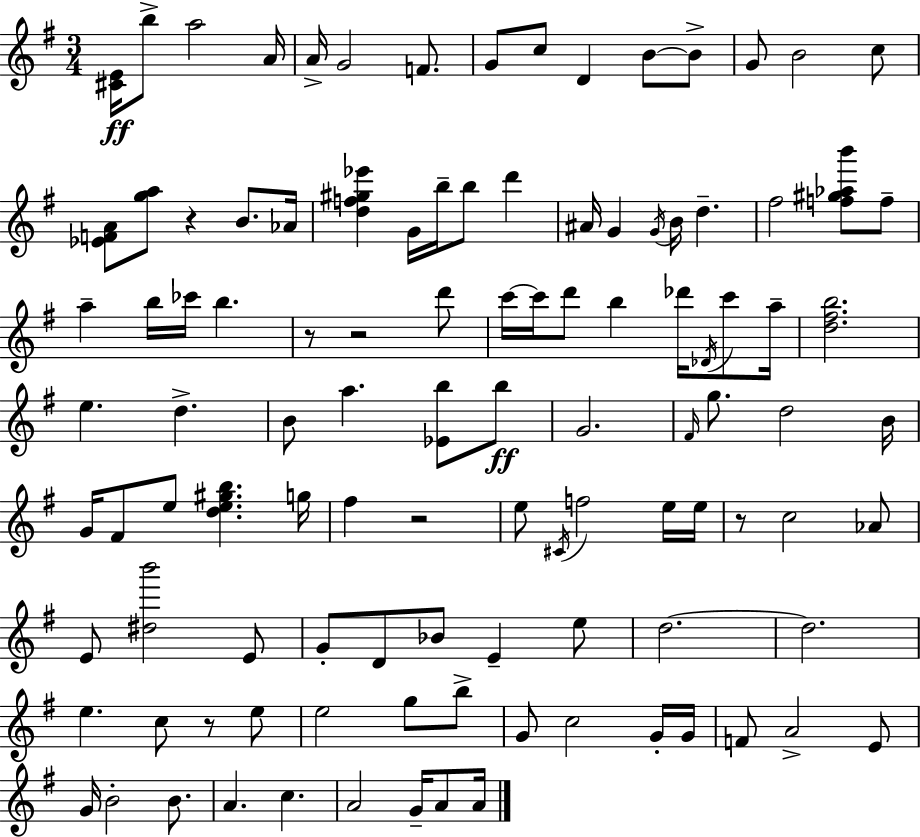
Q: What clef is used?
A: treble